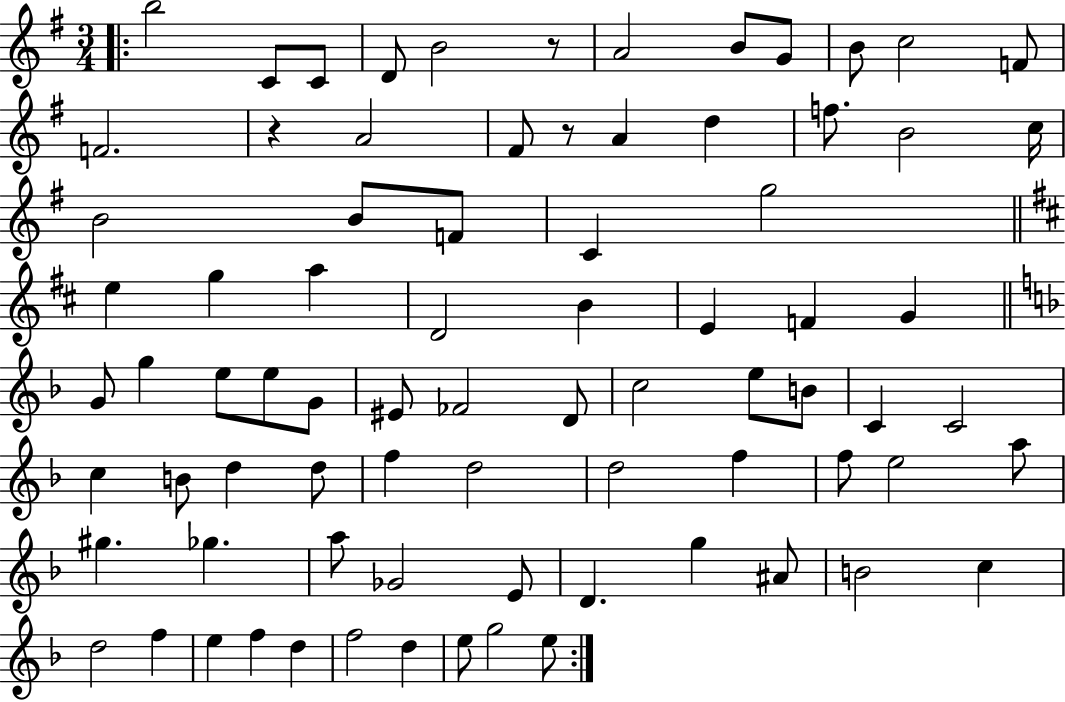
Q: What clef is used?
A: treble